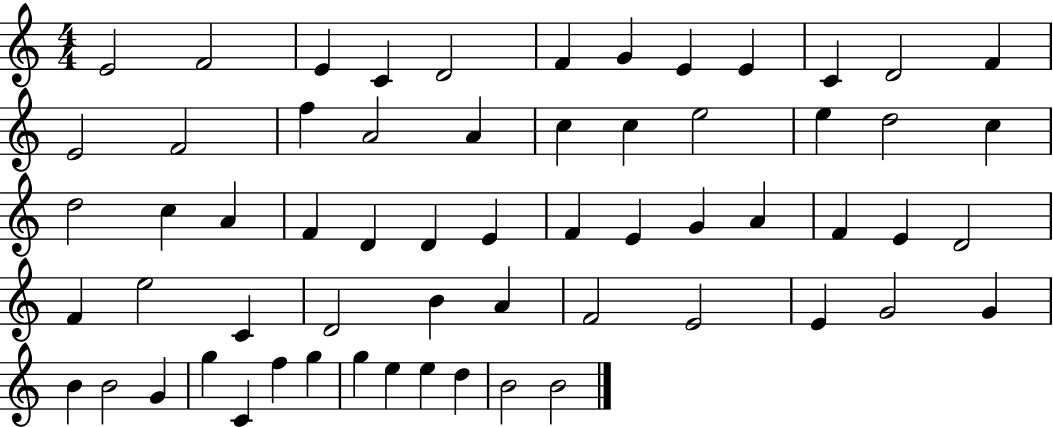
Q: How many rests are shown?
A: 0